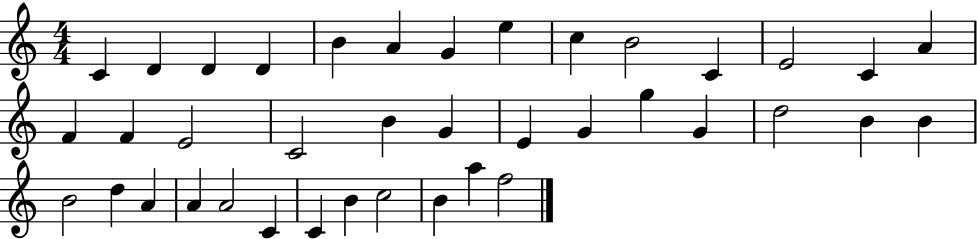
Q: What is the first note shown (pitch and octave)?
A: C4